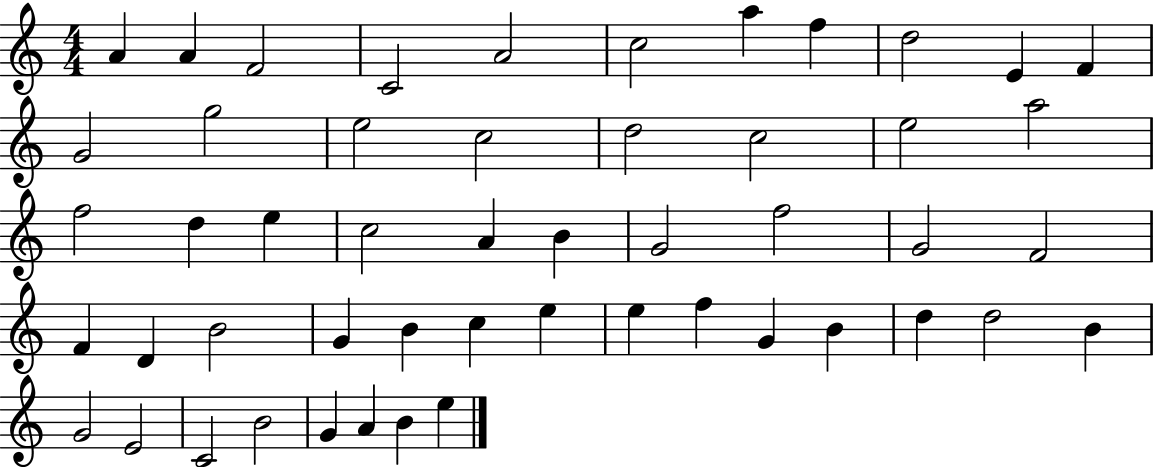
{
  \clef treble
  \numericTimeSignature
  \time 4/4
  \key c \major
  a'4 a'4 f'2 | c'2 a'2 | c''2 a''4 f''4 | d''2 e'4 f'4 | \break g'2 g''2 | e''2 c''2 | d''2 c''2 | e''2 a''2 | \break f''2 d''4 e''4 | c''2 a'4 b'4 | g'2 f''2 | g'2 f'2 | \break f'4 d'4 b'2 | g'4 b'4 c''4 e''4 | e''4 f''4 g'4 b'4 | d''4 d''2 b'4 | \break g'2 e'2 | c'2 b'2 | g'4 a'4 b'4 e''4 | \bar "|."
}